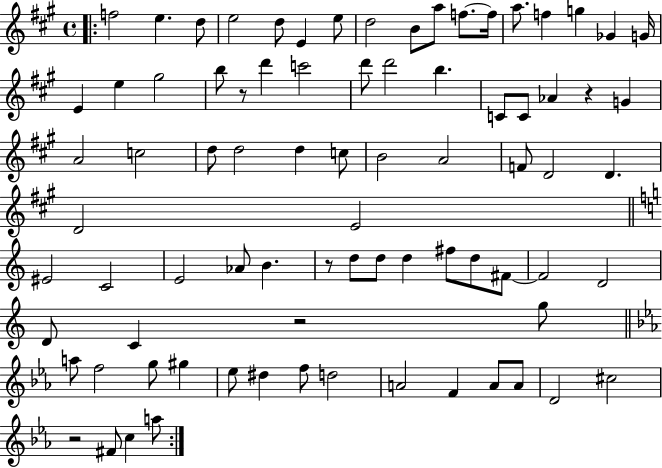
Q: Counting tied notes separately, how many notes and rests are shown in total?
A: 81